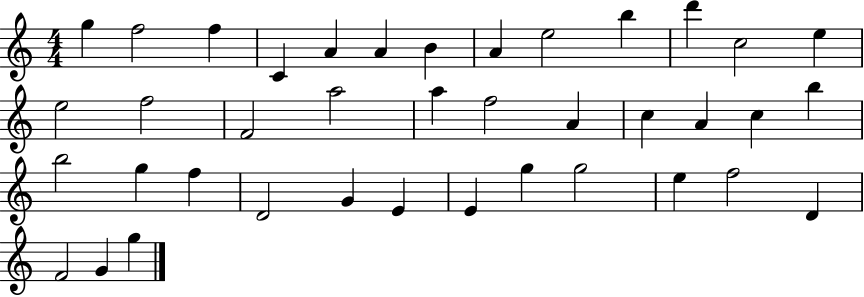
{
  \clef treble
  \numericTimeSignature
  \time 4/4
  \key c \major
  g''4 f''2 f''4 | c'4 a'4 a'4 b'4 | a'4 e''2 b''4 | d'''4 c''2 e''4 | \break e''2 f''2 | f'2 a''2 | a''4 f''2 a'4 | c''4 a'4 c''4 b''4 | \break b''2 g''4 f''4 | d'2 g'4 e'4 | e'4 g''4 g''2 | e''4 f''2 d'4 | \break f'2 g'4 g''4 | \bar "|."
}